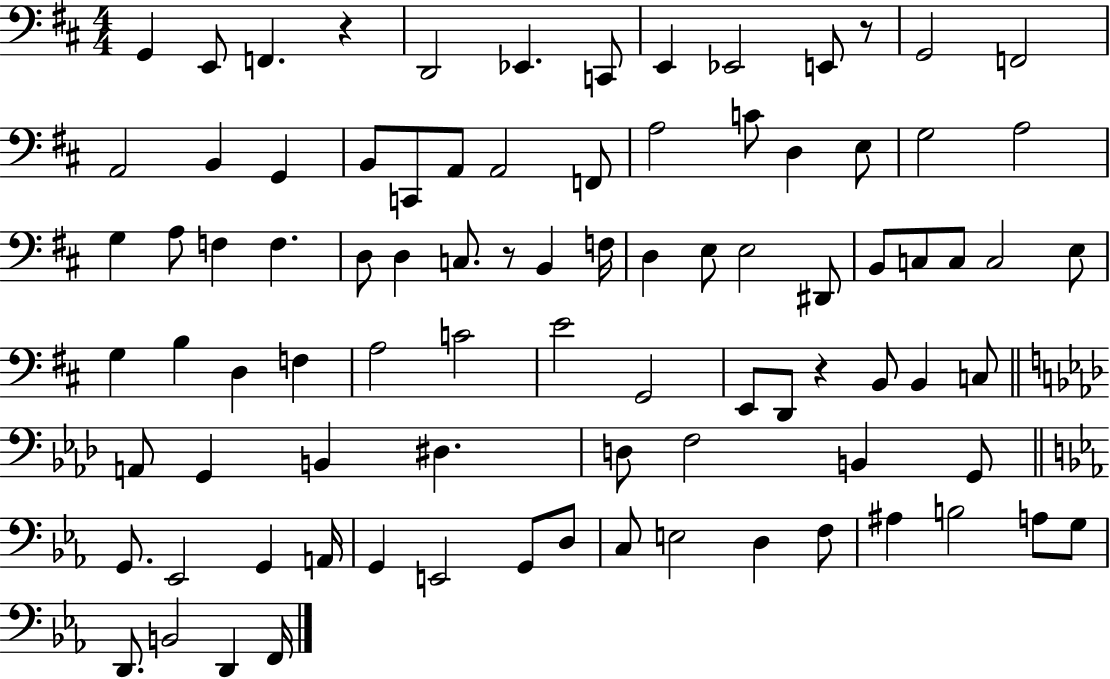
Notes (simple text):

G2/q E2/e F2/q. R/q D2/h Eb2/q. C2/e E2/q Eb2/h E2/e R/e G2/h F2/h A2/h B2/q G2/q B2/e C2/e A2/e A2/h F2/e A3/h C4/e D3/q E3/e G3/h A3/h G3/q A3/e F3/q F3/q. D3/e D3/q C3/e. R/e B2/q F3/s D3/q E3/e E3/h D#2/e B2/e C3/e C3/e C3/h E3/e G3/q B3/q D3/q F3/q A3/h C4/h E4/h G2/h E2/e D2/e R/q B2/e B2/q C3/e A2/e G2/q B2/q D#3/q. D3/e F3/h B2/q G2/e G2/e. Eb2/h G2/q A2/s G2/q E2/h G2/e D3/e C3/e E3/h D3/q F3/e A#3/q B3/h A3/e G3/e D2/e. B2/h D2/q F2/s